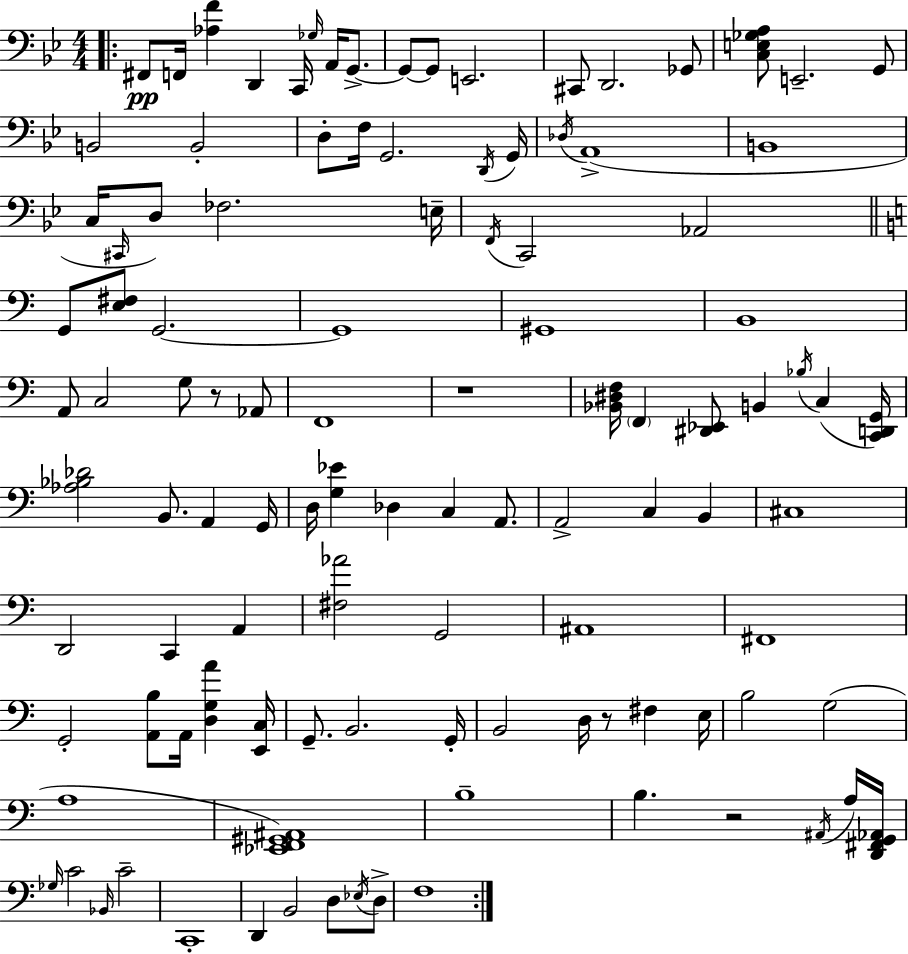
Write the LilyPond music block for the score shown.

{
  \clef bass
  \numericTimeSignature
  \time 4/4
  \key bes \major
  \repeat volta 2 { \bar ".|:" fis,8\pp f,16 <aes f'>4 d,4 c,16 \grace { ges16 } a,16 g,8.->~ | g,8~ g,8 e,2. | cis,8 d,2. ges,8 | <c e ges a>8 e,2.-- g,8 | \break b,2 b,2-. | d8-. f16 g,2. \acciaccatura { d,16 } g,16 | \acciaccatura { des16 }( a,1-> | b,1 | \break c16 \grace { cis,16 } d8) fes2. e16-- | \acciaccatura { f,16 } c,2 aes,2 | \bar "||" \break \key c \major g,8 <e fis>8 g,2.~ | g,1 | gis,1 | b,1 | \break a,8 c2 g8 r8 aes,8 | f,1 | r1 | <bes, dis f>16 \parenthesize f,4 <dis, ees,>8 b,4 \acciaccatura { bes16 }( c4 <c, d, g,>16) | \break <aes bes des'>2 b,8. a,4 g,16 | d16 <g ees'>4 des4 c4 a,8. | a,2-> c4 b,4 | cis1 | \break d,2 c,4 a,4 | <fis aes'>2 g,2 | ais,1 | fis,1 | \break g,2-. <a, b>8 a,16 <d g a'>4 <e, c>16 | g,8.-- b,2. g,16-. | b,2 d16 r8 fis4 e16 | b2 g2( | \break a1 | <ees, f, gis, ais,>1) | b1-- | b4. r2 \acciaccatura { ais,16 } a16 <d, fis, g, aes,>16 | \break \grace { ges16 } c'2 \grace { bes,16 } c'2-- | c,1-. | d,4 b,2 d8 \acciaccatura { ees16 } d8-> | f1 | \break }
}